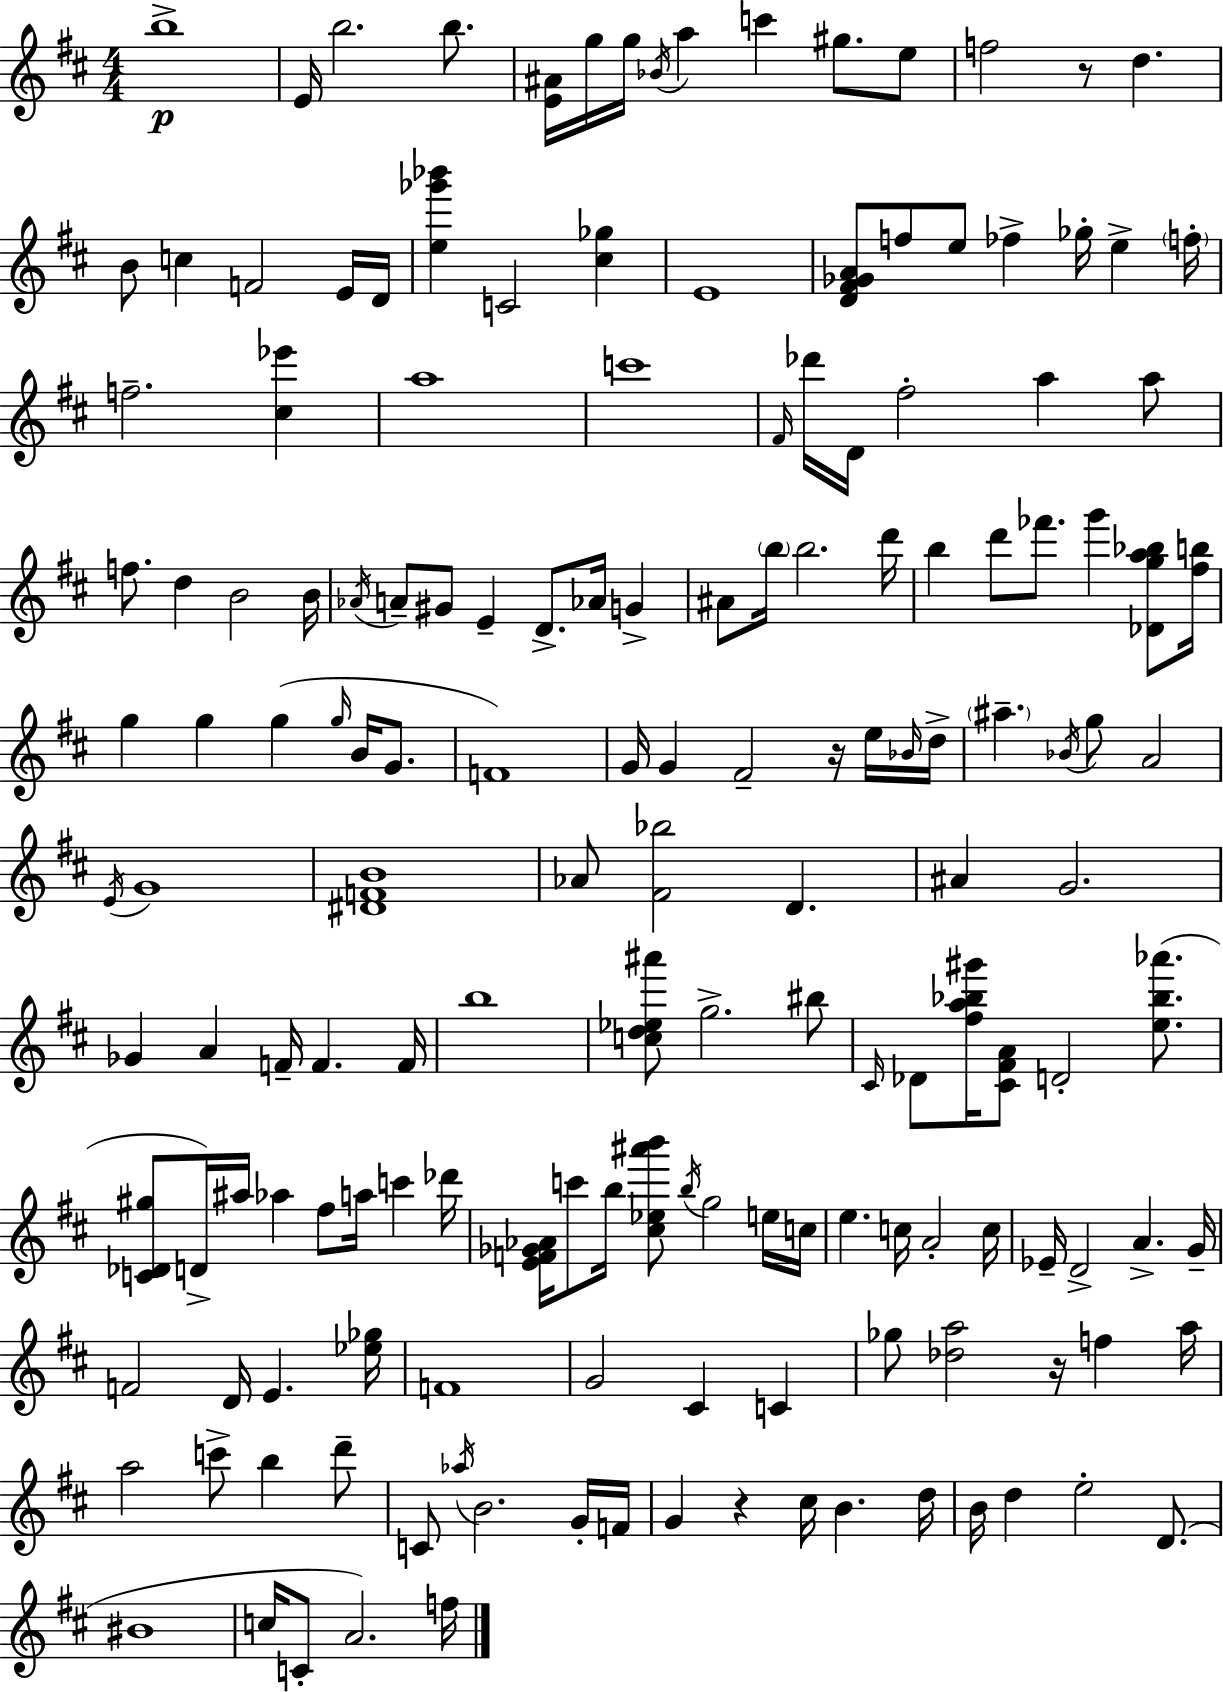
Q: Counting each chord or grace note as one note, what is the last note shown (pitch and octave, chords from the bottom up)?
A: F5